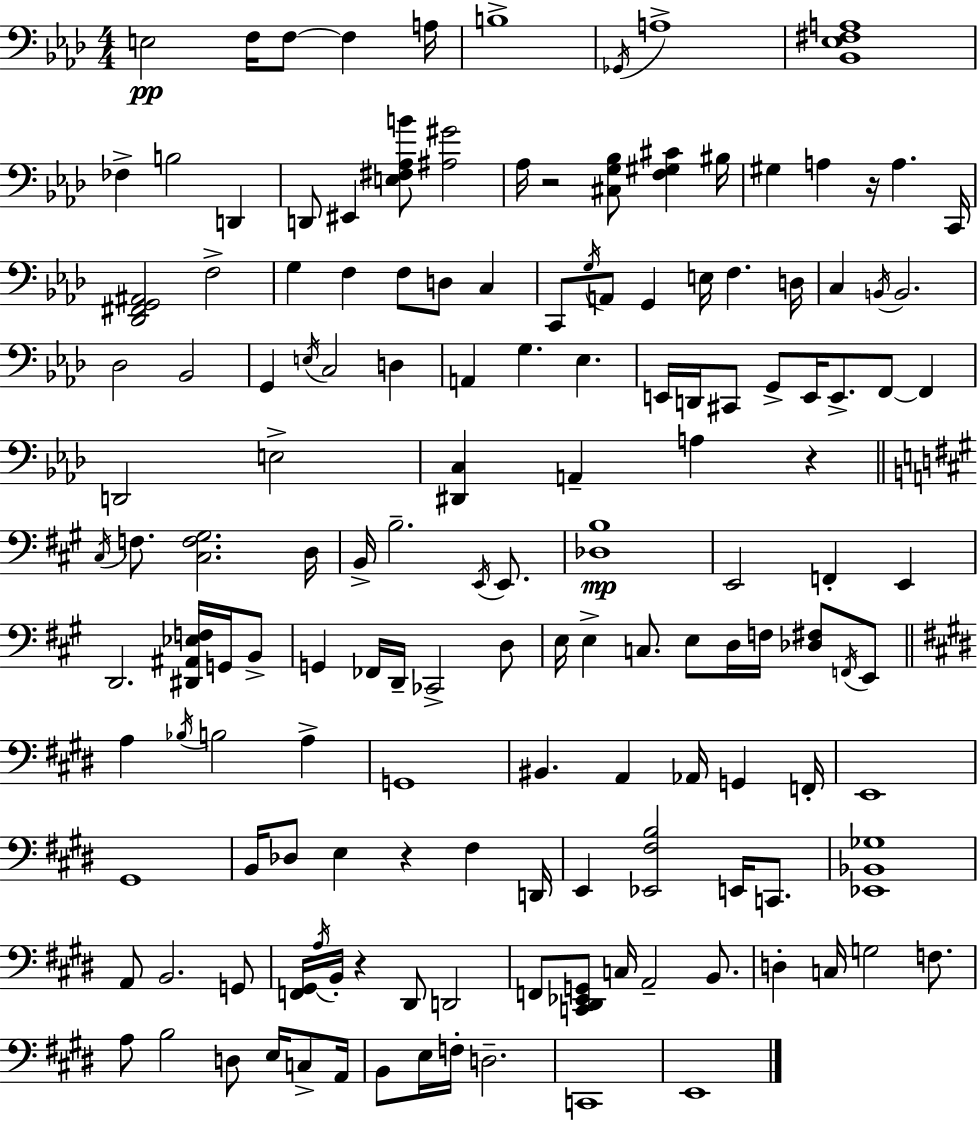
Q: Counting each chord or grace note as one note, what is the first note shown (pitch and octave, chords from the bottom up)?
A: E3